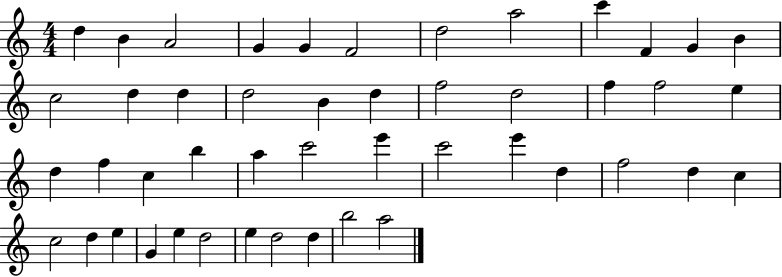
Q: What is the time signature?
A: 4/4